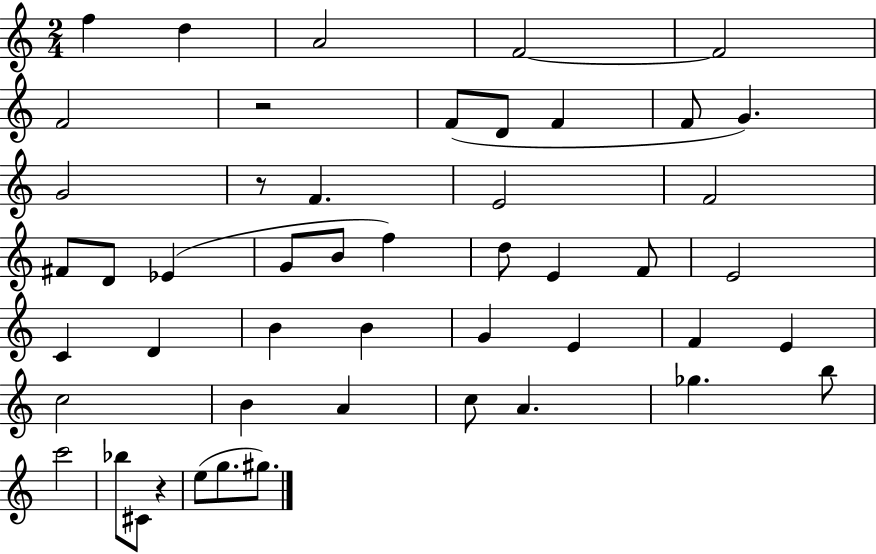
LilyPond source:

{
  \clef treble
  \numericTimeSignature
  \time 2/4
  \key c \major
  f''4 d''4 | a'2 | f'2~ | f'2 | \break f'2 | r2 | f'8( d'8 f'4 | f'8 g'4.) | \break g'2 | r8 f'4. | e'2 | f'2 | \break fis'8 d'8 ees'4( | g'8 b'8 f''4) | d''8 e'4 f'8 | e'2 | \break c'4 d'4 | b'4 b'4 | g'4 e'4 | f'4 e'4 | \break c''2 | b'4 a'4 | c''8 a'4. | ges''4. b''8 | \break c'''2 | bes''8 cis'8 r4 | e''8( g''8. gis''8.) | \bar "|."
}